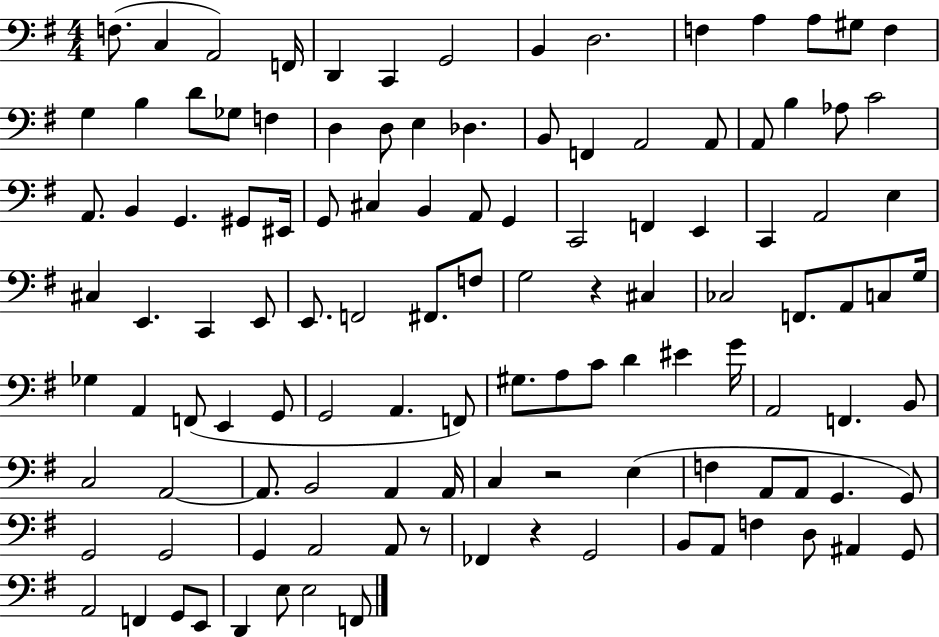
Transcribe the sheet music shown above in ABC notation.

X:1
T:
M:4/4
L:1/8
K:G clef=bass
(=F,3/2 C,2 A,,4) =F,,/2 | D,,2 C,,2 G,,4 | B,,2 D,6 | =F,2 A,2 A, ^G, =F,2 |
G,2 B,2 D _G, =F,2 | D,2 D, E,2 _D,3 | B,, =F,,2 A,,4 A,, | A,, B,2 _A, C4 |
A,,3/2 B,,2 G,,3 ^G,, ^E,,/2 | G,, ^C,2 B,,2 A,, G,,2 | C,,4 =F,,2 E,,2 | C,,2 A,,4 E,2 |
^C,2 E,,3 =C,,2 E,, | E,,3/2 =F,,4 ^F,,3/2 =F, | G,4 z2 ^C,2 | _C,4 =F,,3/2 A,, =C, G,/2 |
_G,2 A,,2 (=F,, E,,2 =G,, | G,,4 A,,3 =F,,) | ^G,3/2 A, C D2 ^E2 =G/2 | A,,4 =F,,3 B,, |
C,4 A,,4- | A,,3/2 B,,4 A,,2 A,,/2 | C,2 z4 (E,2 | =F,2 A,, A,, G,,3 G,,) |
G,,4 G,,4 | G,,2 A,,4 A,, z | _F,,2 z2 G,,4 | B,, A,, =F,2 D, ^A,,2 G,, |
A,,4 =F,,2 G,, E,, | D,,2 E, E,4 =F,, |]